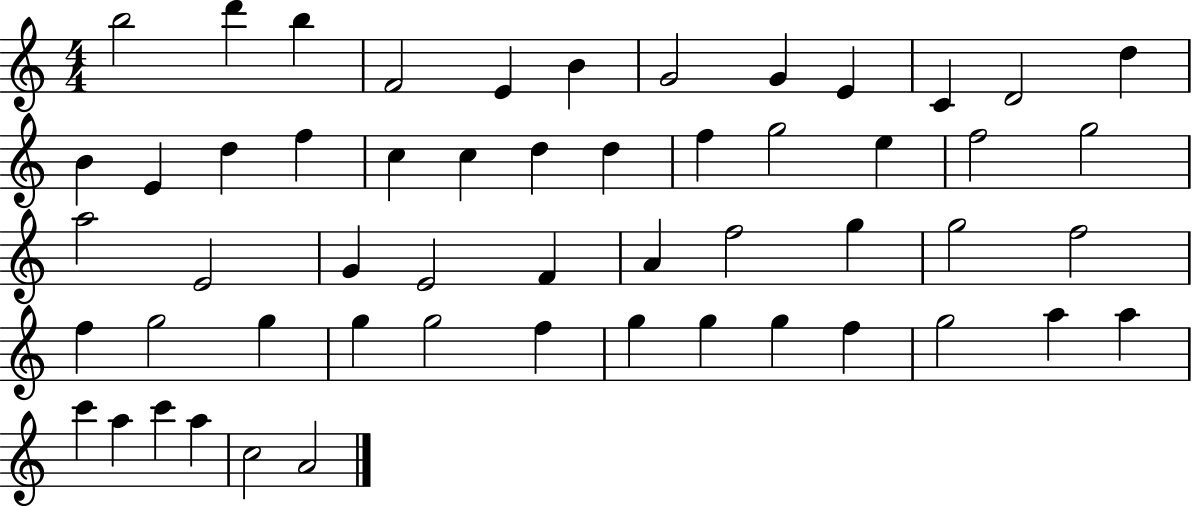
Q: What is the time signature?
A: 4/4